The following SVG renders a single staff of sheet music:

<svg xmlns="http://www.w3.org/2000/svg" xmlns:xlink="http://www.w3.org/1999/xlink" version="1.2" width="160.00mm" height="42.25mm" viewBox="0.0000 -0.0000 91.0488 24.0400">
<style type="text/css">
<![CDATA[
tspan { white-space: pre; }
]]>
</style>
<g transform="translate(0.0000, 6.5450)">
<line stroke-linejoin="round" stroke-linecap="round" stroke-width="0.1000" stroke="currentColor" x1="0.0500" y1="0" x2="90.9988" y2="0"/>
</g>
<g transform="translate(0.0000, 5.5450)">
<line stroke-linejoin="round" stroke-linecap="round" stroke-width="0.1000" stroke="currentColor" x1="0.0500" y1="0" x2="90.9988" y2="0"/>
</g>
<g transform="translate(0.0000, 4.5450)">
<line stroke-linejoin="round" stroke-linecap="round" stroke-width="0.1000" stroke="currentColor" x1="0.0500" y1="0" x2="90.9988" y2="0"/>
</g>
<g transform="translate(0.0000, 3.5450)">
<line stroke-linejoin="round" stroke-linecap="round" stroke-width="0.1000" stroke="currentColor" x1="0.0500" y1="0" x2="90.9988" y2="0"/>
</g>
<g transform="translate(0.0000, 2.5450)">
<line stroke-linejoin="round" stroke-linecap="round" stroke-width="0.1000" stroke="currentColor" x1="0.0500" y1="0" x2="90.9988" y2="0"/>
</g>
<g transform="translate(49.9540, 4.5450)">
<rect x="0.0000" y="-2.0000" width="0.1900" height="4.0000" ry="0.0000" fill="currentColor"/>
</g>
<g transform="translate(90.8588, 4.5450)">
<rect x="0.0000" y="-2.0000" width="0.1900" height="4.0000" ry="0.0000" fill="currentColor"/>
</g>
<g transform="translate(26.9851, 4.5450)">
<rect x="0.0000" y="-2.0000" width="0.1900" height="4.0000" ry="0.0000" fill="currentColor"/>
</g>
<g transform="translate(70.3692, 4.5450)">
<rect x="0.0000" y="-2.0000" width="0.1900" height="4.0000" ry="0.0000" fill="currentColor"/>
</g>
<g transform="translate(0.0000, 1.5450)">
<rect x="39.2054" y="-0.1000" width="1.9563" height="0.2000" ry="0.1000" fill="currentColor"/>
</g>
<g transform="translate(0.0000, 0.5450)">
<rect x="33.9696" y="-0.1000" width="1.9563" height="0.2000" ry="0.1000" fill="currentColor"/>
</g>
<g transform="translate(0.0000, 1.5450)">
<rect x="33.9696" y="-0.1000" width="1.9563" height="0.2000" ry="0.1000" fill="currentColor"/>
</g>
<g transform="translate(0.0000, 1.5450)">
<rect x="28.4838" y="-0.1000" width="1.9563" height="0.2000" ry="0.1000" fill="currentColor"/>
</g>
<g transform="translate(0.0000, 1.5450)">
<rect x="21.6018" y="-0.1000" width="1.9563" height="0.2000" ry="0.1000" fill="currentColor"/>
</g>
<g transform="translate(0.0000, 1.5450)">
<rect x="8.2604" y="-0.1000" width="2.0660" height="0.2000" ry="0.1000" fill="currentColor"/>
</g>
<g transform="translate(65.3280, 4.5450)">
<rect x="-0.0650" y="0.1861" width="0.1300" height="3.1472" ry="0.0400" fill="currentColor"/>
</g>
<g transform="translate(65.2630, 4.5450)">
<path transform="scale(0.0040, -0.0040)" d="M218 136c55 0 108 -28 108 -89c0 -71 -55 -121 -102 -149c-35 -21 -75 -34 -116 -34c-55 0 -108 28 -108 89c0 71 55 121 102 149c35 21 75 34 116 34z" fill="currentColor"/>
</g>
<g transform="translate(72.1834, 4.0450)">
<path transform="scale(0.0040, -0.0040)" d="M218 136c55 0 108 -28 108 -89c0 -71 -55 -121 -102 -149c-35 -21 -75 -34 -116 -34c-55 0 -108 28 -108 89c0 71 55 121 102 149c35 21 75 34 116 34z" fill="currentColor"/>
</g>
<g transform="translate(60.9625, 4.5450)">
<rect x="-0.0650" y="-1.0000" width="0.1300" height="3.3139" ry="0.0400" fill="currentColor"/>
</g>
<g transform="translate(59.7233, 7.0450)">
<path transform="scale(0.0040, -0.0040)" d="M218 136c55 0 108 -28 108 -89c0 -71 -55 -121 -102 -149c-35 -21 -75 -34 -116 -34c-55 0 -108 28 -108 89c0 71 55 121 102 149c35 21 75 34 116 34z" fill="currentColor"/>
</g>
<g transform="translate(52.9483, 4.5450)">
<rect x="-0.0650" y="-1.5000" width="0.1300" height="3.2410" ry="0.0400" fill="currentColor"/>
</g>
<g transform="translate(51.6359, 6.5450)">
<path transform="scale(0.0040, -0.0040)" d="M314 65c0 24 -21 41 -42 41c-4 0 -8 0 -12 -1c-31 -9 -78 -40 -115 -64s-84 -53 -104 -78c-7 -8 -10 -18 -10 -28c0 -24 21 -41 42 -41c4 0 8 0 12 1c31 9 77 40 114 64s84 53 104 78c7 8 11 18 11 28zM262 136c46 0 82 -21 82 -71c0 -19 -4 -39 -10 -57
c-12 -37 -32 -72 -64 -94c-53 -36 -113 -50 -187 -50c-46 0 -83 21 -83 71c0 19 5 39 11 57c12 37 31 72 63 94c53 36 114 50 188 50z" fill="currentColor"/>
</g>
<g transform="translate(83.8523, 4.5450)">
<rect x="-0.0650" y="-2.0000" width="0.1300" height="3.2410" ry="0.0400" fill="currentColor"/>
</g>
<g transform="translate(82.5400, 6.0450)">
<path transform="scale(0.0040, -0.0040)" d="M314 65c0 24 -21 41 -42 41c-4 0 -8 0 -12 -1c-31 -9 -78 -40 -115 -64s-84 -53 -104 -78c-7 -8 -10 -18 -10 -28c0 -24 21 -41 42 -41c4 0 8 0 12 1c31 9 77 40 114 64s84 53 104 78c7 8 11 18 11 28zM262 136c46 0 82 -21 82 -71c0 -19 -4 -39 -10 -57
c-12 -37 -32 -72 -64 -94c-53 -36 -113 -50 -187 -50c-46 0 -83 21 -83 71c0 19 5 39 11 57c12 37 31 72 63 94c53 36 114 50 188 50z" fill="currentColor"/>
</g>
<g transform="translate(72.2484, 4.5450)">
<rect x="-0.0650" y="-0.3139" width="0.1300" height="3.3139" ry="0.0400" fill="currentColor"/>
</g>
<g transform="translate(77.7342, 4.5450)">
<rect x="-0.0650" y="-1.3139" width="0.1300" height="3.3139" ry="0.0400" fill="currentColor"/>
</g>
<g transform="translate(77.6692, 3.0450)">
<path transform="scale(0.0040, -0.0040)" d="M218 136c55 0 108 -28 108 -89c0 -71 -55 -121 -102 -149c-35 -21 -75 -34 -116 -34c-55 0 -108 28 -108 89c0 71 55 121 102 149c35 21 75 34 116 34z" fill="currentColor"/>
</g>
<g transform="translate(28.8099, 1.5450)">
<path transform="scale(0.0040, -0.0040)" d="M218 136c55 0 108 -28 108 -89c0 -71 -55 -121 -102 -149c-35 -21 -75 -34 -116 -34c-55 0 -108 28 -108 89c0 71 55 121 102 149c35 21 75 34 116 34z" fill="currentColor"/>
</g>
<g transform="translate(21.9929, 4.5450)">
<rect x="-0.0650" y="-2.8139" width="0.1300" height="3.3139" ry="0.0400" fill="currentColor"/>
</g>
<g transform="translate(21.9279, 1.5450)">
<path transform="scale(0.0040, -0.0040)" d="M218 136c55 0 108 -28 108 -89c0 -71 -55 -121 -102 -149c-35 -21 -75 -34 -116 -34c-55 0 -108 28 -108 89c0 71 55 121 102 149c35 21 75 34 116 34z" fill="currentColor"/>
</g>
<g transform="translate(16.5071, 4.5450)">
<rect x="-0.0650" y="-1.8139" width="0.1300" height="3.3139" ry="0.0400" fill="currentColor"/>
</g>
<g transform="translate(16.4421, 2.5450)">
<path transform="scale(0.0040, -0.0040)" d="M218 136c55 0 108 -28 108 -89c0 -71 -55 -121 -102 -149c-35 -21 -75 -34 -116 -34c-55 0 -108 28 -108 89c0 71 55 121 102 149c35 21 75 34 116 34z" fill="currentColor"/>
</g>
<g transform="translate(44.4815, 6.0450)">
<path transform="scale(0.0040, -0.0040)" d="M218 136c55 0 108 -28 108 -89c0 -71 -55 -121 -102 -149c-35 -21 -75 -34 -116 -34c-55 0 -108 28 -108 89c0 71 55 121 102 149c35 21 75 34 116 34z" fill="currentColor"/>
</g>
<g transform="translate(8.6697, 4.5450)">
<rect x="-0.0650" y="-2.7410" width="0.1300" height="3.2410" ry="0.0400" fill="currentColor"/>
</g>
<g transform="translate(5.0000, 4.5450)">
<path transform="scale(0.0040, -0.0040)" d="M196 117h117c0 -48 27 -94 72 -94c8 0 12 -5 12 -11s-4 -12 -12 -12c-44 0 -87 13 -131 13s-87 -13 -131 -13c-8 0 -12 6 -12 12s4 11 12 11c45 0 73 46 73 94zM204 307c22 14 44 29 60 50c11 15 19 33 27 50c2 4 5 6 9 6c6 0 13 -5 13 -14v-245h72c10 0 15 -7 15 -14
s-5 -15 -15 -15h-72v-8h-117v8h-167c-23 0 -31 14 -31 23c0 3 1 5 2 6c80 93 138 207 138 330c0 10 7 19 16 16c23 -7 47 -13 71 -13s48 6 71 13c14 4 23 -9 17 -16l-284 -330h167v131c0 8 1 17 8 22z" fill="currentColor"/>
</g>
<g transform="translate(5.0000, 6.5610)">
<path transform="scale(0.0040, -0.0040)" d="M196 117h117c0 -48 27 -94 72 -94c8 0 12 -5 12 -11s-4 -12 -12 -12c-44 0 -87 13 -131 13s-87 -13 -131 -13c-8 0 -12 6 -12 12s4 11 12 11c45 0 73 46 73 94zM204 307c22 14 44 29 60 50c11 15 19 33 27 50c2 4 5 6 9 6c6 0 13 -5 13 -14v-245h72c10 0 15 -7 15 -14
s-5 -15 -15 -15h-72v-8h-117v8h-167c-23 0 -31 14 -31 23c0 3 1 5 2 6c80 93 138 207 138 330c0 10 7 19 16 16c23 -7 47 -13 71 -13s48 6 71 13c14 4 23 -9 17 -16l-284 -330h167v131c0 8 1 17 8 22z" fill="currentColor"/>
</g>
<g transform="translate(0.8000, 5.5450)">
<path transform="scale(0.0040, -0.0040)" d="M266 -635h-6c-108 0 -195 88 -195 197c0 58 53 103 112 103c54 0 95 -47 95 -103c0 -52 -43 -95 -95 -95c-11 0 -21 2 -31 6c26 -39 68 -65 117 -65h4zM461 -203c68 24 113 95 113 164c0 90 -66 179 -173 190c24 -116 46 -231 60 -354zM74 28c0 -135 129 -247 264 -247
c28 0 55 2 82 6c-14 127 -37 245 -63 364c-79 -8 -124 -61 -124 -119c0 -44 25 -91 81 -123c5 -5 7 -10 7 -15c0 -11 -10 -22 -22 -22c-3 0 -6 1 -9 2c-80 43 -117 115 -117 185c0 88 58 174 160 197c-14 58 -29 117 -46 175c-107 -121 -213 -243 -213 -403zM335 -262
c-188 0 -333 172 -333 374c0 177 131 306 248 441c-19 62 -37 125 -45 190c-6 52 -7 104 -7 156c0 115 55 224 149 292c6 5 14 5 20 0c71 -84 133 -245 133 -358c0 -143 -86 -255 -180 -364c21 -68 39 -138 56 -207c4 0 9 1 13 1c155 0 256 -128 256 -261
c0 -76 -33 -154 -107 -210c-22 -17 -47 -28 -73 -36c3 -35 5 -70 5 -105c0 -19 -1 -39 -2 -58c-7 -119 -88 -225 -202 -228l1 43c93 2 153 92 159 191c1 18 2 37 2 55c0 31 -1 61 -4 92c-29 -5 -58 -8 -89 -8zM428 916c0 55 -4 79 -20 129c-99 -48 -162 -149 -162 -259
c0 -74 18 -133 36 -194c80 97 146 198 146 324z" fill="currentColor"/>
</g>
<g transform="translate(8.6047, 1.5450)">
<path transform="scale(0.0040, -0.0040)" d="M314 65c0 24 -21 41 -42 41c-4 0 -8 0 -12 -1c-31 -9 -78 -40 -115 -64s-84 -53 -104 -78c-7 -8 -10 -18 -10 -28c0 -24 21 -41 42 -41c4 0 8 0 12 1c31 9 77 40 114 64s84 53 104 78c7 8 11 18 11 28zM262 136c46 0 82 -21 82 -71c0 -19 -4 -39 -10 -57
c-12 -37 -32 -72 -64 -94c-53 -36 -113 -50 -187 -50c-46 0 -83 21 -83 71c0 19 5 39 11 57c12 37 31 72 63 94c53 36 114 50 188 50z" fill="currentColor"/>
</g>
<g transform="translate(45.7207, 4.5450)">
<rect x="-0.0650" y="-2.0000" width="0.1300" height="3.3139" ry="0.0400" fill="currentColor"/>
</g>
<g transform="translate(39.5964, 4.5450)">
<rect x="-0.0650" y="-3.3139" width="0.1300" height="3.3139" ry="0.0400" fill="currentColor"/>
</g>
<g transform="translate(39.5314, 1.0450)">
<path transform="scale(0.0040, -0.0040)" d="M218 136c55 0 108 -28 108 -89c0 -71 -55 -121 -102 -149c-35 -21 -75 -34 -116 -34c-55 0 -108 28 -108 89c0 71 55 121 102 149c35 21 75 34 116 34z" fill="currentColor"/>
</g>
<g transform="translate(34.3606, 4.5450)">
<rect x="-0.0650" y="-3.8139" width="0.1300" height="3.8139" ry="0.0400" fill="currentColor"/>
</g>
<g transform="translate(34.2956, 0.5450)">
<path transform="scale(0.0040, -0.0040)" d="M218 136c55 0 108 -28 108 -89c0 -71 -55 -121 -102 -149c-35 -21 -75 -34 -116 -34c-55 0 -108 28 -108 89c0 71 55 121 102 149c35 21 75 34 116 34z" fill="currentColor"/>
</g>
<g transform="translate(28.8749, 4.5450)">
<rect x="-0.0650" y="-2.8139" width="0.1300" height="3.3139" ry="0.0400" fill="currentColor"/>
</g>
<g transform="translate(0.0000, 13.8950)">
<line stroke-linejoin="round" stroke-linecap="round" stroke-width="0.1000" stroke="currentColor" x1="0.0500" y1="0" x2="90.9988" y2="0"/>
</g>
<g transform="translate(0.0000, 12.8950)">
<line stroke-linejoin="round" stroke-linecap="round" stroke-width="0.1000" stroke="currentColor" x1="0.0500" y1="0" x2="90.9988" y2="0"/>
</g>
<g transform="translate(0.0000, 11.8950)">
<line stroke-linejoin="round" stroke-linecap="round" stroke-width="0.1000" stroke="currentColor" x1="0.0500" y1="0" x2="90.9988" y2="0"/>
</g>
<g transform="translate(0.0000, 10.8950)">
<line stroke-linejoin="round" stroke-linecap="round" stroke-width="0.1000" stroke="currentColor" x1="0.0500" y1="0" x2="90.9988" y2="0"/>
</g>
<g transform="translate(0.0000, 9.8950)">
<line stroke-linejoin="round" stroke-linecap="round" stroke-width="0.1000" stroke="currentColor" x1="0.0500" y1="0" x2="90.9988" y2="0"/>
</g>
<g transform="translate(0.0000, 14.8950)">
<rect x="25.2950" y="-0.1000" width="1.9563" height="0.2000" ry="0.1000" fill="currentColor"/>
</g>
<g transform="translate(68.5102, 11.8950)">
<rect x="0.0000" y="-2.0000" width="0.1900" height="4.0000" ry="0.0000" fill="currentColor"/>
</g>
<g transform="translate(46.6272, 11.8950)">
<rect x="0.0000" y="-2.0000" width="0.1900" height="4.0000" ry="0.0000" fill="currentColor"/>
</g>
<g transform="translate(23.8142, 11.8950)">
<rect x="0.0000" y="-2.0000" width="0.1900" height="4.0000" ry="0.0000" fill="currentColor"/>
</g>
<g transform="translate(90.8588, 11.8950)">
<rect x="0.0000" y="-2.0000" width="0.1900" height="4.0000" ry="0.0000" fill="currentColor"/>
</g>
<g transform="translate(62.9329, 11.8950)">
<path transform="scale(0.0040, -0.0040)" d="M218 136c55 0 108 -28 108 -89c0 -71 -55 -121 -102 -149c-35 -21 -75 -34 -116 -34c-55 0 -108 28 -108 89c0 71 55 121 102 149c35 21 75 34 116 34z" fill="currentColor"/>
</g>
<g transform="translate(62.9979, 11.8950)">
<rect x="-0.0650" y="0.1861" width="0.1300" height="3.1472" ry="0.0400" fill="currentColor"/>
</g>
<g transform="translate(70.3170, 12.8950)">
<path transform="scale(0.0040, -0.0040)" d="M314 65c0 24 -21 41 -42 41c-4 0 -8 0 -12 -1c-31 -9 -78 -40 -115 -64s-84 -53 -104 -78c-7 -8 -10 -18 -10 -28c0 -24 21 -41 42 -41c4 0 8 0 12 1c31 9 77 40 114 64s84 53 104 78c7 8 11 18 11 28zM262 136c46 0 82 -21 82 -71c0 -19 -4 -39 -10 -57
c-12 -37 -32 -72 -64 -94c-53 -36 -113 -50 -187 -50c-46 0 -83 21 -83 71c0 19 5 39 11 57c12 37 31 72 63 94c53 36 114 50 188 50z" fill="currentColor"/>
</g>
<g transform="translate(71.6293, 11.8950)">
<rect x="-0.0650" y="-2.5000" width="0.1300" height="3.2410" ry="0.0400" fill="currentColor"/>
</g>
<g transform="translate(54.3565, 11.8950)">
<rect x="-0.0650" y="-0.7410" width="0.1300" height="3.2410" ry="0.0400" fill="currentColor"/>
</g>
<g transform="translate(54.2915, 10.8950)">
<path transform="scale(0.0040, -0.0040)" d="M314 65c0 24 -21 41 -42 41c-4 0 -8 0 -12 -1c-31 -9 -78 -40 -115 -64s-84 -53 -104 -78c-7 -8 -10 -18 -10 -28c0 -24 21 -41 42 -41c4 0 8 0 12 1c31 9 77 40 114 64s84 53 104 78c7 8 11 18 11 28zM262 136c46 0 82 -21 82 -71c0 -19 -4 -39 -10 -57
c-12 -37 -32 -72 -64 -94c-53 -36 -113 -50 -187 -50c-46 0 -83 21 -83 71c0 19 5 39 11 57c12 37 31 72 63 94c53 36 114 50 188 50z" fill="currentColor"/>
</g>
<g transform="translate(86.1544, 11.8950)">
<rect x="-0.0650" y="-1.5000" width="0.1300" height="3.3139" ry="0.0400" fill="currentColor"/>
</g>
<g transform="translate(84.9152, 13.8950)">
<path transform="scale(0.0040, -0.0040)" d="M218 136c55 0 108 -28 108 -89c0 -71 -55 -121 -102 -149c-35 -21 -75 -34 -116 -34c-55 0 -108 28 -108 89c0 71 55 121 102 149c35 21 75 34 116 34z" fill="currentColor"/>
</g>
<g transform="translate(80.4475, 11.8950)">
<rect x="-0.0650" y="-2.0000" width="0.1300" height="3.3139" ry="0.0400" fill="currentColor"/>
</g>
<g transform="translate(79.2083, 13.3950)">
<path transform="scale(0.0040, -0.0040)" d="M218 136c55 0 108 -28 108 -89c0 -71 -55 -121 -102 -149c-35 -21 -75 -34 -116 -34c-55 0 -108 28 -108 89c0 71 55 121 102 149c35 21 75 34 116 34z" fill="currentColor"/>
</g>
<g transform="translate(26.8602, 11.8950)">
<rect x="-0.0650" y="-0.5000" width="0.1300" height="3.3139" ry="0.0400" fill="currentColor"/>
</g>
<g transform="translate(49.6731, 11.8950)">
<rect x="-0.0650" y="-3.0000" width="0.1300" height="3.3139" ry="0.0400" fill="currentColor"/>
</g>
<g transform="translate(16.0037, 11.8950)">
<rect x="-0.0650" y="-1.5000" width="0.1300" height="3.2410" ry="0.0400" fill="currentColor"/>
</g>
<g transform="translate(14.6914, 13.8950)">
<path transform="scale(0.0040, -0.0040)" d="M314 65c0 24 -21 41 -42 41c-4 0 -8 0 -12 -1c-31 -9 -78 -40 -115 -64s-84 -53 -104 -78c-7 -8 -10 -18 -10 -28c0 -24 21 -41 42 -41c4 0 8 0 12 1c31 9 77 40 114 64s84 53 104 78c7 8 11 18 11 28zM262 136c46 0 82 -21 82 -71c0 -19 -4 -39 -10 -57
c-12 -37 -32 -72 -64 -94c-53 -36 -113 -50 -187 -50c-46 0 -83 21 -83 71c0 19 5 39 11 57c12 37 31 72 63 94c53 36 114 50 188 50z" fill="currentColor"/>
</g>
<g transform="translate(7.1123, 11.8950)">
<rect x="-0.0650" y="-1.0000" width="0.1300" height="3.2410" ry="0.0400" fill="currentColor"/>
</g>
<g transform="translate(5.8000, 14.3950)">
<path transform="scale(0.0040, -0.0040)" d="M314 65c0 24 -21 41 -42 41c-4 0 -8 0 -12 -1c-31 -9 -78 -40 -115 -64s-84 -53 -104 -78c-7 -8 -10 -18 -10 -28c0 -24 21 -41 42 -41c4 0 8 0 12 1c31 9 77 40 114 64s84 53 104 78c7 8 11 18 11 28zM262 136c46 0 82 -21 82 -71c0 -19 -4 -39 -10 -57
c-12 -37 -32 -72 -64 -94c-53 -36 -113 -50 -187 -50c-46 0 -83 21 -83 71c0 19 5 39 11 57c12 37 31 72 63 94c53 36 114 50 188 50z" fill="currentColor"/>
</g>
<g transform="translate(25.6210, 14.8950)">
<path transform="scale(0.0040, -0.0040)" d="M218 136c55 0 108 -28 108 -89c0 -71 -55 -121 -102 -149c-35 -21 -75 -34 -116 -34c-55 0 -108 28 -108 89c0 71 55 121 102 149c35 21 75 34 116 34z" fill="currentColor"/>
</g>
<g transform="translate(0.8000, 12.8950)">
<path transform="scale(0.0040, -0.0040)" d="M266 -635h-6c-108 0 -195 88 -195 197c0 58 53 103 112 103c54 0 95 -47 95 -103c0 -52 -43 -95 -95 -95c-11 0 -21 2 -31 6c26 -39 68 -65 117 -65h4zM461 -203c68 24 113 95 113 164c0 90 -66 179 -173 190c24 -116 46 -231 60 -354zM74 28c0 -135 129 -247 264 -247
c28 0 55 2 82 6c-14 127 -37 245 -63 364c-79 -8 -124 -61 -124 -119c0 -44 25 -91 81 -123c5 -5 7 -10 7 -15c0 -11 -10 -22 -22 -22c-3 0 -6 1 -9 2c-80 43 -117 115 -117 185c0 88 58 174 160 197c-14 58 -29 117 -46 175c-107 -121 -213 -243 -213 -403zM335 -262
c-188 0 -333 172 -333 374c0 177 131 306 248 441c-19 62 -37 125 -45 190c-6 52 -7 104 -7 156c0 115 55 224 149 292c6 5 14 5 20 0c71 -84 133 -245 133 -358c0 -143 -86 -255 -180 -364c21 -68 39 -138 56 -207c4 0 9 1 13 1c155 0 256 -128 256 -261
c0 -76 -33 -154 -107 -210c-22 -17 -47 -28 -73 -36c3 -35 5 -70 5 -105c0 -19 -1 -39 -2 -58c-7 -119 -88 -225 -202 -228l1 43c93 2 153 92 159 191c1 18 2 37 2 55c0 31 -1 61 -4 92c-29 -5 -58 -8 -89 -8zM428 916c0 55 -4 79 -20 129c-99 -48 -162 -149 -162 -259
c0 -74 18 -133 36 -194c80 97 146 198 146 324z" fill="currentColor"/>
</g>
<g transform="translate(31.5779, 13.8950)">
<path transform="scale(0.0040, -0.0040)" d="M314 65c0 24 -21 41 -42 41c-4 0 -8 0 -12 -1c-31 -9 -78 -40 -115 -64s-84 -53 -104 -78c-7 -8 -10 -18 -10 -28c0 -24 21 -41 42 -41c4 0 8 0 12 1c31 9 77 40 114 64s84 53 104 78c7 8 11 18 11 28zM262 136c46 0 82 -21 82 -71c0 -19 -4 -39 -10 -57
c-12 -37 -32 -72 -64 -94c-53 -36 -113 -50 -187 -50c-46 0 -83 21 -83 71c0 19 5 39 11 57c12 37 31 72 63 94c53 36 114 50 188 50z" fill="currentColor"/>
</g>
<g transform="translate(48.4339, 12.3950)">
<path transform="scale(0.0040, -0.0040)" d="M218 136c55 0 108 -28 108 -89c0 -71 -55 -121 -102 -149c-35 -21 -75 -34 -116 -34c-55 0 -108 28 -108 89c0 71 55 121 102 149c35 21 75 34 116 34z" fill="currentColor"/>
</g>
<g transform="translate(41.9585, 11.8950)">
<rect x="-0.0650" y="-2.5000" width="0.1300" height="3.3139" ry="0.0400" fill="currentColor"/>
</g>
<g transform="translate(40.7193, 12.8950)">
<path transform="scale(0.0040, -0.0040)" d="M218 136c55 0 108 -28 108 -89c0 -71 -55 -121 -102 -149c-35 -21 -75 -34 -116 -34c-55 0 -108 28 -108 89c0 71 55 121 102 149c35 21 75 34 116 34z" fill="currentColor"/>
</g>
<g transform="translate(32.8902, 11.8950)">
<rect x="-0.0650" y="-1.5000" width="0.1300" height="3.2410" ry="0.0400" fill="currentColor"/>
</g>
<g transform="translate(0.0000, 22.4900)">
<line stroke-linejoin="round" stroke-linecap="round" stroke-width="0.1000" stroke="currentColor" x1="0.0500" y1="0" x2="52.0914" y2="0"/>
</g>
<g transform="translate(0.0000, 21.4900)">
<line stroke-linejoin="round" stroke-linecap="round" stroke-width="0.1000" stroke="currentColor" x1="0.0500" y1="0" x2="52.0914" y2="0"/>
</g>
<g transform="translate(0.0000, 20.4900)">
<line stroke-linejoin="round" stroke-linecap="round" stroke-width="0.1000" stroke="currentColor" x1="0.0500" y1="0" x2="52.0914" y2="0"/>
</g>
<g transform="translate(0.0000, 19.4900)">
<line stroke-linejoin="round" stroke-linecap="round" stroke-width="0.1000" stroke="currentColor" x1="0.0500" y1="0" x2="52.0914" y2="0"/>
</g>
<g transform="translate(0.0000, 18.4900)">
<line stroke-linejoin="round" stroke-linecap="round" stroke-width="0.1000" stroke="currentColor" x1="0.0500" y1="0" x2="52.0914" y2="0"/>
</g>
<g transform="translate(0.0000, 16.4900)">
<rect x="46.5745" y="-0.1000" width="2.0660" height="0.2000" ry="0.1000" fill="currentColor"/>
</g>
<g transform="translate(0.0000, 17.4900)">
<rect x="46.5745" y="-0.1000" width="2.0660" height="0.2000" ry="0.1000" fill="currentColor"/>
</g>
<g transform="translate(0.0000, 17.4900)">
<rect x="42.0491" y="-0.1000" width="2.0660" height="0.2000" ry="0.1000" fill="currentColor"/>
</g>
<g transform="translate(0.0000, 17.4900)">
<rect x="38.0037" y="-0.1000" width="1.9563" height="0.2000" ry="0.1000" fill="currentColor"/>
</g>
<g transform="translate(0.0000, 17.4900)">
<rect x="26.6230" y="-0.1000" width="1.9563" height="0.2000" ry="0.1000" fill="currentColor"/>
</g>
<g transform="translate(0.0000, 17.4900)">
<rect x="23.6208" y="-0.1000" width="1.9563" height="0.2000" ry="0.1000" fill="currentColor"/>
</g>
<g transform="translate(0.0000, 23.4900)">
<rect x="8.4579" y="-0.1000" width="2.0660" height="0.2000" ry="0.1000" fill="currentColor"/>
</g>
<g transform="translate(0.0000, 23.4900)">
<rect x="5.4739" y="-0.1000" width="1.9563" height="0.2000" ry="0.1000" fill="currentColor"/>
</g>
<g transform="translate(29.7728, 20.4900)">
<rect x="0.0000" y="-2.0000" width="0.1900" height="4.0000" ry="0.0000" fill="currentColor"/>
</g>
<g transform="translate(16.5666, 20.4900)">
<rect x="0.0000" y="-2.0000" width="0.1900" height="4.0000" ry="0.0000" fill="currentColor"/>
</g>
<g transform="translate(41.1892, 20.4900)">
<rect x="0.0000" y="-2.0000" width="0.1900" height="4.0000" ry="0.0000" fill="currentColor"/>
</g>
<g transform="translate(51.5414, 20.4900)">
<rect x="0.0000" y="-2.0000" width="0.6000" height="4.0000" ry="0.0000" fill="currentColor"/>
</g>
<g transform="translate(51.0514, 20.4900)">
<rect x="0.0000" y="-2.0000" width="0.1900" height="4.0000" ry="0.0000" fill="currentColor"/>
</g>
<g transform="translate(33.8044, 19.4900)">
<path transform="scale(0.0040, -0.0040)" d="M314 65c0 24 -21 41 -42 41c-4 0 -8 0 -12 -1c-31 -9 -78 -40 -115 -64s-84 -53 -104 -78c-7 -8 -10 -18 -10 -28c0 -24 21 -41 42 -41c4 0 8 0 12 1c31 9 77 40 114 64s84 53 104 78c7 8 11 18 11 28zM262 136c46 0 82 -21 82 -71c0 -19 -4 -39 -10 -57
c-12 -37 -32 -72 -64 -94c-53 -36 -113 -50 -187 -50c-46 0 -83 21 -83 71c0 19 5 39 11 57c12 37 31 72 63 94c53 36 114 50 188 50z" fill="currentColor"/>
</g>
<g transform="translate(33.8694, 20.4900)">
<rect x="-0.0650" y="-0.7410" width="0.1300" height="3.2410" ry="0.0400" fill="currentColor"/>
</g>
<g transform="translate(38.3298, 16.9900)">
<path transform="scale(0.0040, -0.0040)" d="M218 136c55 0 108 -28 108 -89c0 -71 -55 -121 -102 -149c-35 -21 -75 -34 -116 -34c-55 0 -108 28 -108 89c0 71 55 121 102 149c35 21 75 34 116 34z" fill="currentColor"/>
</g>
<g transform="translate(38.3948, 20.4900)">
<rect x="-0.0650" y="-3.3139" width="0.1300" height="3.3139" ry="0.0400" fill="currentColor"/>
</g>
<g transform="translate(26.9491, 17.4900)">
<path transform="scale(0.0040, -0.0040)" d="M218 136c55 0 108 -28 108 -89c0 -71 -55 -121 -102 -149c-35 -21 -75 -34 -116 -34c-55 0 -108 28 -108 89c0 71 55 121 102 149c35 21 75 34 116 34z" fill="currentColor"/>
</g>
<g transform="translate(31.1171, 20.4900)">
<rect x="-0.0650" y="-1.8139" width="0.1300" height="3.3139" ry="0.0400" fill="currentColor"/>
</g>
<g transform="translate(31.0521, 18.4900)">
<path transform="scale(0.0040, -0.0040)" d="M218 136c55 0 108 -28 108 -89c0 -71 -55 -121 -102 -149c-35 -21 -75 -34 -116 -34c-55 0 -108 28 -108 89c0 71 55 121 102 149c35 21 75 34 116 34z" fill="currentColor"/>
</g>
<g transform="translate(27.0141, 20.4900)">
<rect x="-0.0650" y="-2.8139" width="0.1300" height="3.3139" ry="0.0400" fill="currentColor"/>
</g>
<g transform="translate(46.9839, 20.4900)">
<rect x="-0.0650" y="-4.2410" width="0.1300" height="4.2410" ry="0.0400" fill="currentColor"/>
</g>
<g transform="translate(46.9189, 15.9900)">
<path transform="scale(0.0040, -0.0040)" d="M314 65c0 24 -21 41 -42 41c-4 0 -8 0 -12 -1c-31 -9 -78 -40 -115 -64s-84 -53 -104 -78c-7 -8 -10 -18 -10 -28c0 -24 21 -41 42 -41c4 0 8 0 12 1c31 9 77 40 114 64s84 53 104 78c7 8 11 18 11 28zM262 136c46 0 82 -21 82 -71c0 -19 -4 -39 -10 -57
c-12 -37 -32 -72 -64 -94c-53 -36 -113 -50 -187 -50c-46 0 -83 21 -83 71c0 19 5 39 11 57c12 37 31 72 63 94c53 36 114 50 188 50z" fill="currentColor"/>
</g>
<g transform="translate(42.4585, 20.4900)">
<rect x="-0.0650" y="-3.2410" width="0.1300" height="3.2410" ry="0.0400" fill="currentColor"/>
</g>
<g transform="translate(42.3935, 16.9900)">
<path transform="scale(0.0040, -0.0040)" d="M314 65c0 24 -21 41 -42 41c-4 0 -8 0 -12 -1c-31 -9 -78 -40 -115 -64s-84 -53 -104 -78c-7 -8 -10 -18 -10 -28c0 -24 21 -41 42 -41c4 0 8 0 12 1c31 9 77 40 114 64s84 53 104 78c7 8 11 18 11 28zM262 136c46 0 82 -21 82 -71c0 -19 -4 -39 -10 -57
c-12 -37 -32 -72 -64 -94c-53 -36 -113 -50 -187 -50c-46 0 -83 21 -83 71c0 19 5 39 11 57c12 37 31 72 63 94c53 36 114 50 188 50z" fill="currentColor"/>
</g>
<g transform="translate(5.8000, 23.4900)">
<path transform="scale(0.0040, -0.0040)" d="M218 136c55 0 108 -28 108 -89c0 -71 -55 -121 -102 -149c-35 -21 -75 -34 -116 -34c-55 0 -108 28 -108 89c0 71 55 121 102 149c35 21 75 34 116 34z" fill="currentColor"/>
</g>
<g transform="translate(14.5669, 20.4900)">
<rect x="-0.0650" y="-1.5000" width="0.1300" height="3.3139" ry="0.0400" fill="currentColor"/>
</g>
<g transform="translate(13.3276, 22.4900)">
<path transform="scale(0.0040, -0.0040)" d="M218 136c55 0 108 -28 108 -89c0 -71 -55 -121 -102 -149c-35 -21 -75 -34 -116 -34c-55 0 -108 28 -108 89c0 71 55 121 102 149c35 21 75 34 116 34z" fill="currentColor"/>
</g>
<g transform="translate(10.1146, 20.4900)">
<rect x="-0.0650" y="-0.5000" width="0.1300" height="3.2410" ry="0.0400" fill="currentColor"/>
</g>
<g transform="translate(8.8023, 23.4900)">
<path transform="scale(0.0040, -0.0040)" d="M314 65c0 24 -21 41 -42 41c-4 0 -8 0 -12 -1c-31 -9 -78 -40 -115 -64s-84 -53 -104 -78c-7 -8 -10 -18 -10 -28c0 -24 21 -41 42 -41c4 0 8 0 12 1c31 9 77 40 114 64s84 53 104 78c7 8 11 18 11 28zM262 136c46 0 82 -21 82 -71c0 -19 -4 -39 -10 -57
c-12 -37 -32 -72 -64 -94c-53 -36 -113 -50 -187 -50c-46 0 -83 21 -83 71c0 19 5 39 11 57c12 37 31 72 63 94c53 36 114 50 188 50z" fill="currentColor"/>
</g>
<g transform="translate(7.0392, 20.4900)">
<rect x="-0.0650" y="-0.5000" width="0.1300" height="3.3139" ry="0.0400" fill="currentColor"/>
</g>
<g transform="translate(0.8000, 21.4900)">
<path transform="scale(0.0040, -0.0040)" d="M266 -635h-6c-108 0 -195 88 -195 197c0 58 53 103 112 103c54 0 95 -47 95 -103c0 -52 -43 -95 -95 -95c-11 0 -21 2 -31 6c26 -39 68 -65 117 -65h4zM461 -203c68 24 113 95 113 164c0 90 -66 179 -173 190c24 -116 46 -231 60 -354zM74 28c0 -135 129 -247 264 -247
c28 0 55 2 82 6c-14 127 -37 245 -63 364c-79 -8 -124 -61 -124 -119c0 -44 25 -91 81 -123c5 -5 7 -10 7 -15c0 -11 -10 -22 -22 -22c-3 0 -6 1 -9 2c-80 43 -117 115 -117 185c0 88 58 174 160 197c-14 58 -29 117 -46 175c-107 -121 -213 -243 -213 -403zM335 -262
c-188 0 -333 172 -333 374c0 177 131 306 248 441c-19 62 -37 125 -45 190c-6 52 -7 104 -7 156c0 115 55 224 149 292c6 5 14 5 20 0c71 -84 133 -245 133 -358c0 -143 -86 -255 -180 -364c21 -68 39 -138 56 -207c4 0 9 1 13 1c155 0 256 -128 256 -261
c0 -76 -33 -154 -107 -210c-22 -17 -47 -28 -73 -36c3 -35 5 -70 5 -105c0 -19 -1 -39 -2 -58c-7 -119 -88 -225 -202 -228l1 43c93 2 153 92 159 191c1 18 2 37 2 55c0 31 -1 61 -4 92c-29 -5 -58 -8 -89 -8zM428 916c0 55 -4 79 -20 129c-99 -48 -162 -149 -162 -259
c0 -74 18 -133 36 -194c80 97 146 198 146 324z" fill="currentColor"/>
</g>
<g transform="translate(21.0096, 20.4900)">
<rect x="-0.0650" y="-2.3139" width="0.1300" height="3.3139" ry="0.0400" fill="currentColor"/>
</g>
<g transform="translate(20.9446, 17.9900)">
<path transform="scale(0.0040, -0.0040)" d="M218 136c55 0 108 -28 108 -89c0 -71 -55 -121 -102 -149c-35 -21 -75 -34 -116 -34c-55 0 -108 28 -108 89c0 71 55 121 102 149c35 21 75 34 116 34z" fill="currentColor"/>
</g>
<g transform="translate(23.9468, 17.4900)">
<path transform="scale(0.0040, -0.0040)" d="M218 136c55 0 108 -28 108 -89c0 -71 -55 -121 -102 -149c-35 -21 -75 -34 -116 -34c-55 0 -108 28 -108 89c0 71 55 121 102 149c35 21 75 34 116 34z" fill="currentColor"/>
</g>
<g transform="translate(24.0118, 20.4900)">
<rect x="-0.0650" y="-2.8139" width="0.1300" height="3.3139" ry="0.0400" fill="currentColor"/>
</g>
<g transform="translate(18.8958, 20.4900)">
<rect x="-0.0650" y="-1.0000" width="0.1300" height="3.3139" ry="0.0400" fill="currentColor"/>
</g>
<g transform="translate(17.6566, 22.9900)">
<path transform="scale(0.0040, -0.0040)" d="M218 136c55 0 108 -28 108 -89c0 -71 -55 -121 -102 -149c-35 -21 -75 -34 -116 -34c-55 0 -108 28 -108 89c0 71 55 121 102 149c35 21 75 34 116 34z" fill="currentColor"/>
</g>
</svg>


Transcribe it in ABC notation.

X:1
T:
M:4/4
L:1/8
K:C
a4 f2 a2 | a2 c'2 b2 F2 | E4 D2 B2 | c2 e2 F4 |
D4 E4 | C2 E4 G2 | A2 d4 B2 | G4 F2 E2 |
C2 C4 E2 | D2 g2 a2 a2 | f2 d4 b2 | b4 d'4 |]